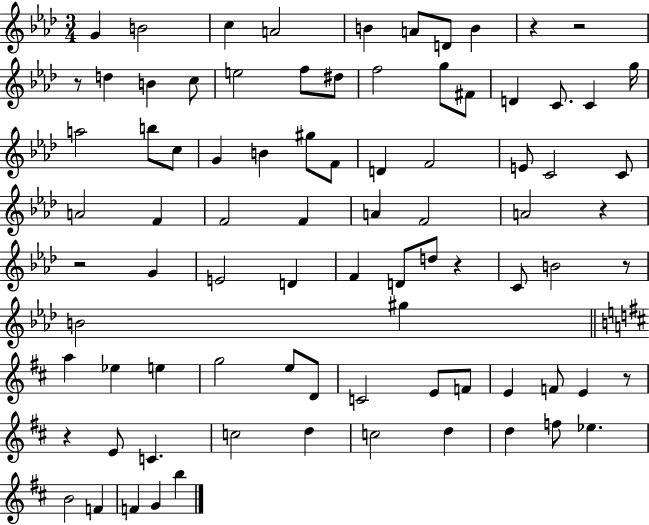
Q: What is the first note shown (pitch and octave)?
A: G4